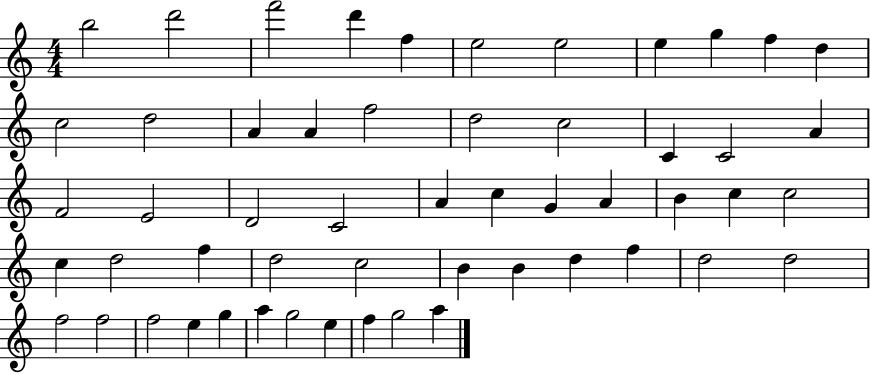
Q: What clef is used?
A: treble